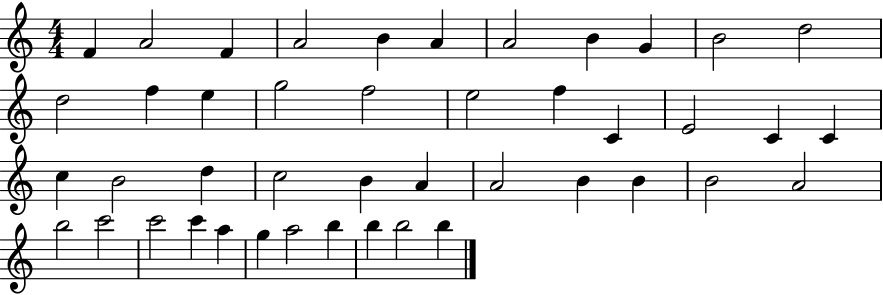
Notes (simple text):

F4/q A4/h F4/q A4/h B4/q A4/q A4/h B4/q G4/q B4/h D5/h D5/h F5/q E5/q G5/h F5/h E5/h F5/q C4/q E4/h C4/q C4/q C5/q B4/h D5/q C5/h B4/q A4/q A4/h B4/q B4/q B4/h A4/h B5/h C6/h C6/h C6/q A5/q G5/q A5/h B5/q B5/q B5/h B5/q